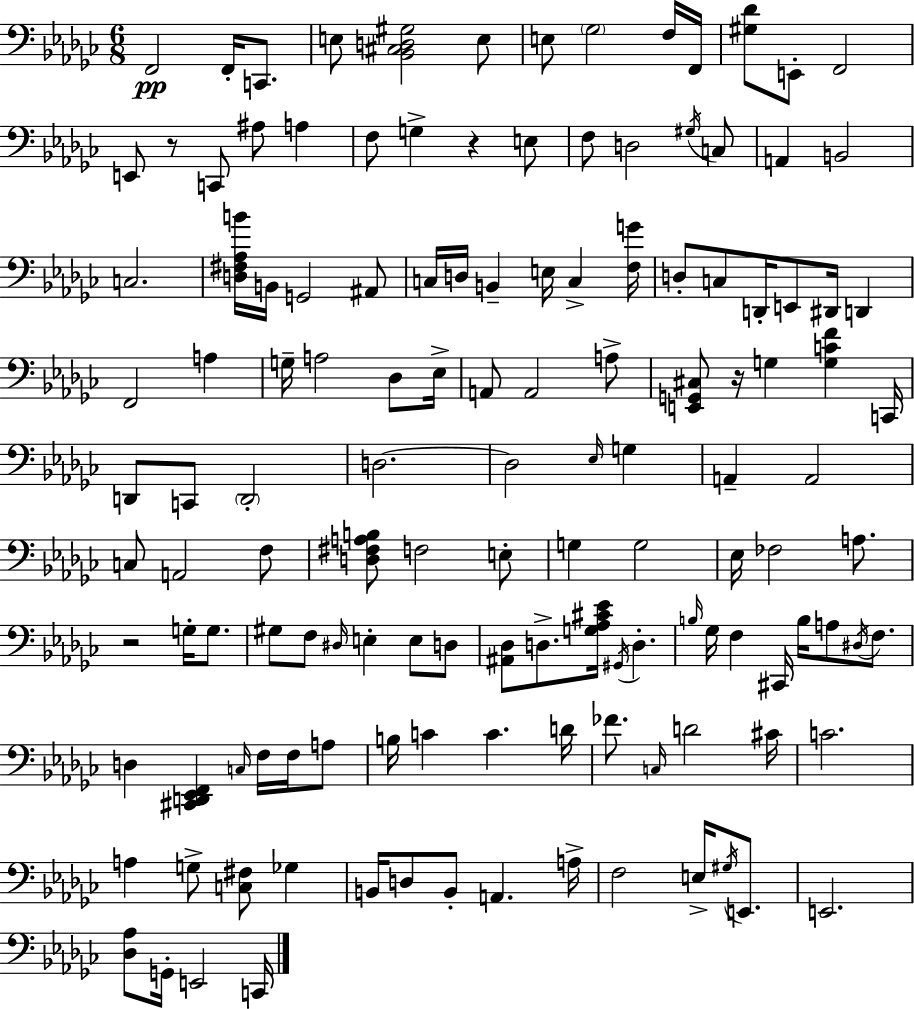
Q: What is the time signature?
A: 6/8